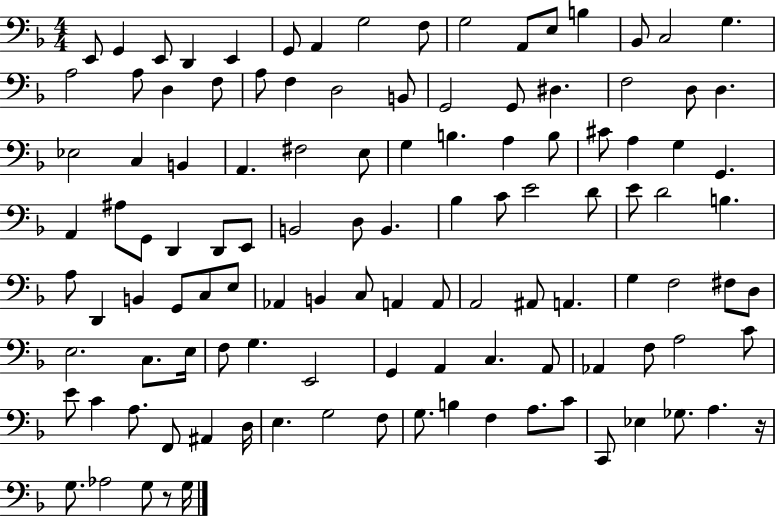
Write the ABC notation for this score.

X:1
T:
M:4/4
L:1/8
K:F clef=bass
E,, G,,2 E,, D,,2 E,,2 | G,, A,,2 G,4 F, | G,4 A,, E, =B,2 | B,, C,4 G,3 |
A,4 A, D,2 F, | A, F,2 D,4 =B,, | G,,4 G,, ^D,3 | F,4 D, D,3 |
_E,4 C,2 =B,,2 | A,,3 ^F,4 E, | G,2 =B,3 A,2 =B, | ^C A,2 G,2 G,,3 |
A,,2 ^A, G,, D,,2 D,, E,, | =B,,4 D, =B,,3 | B,2 C E4 D | E D4 =B,3 |
A, D,,2 =B,,2 G,, C, E, | _A,,2 =B,,2 C, =A,,2 =A,, | A,,4 ^A,, =A,,3 | G,2 F,4 ^F, D, |
E,6 C,3/2 E,/2 | F, G,3 E,,4 | G,,2 A,,2 C,3 A,, | _A,,2 F, =A,4 C |
E C2 A,3/2 F,, ^A,,2 D,/2 | E,3 G,4 F, | G,3/2 =B,2 F,2 A,3/2 C | C,, _E,2 _G,3/2 A,3 z/2 |
G,3/2 _A,4 G, z G,/2 |]